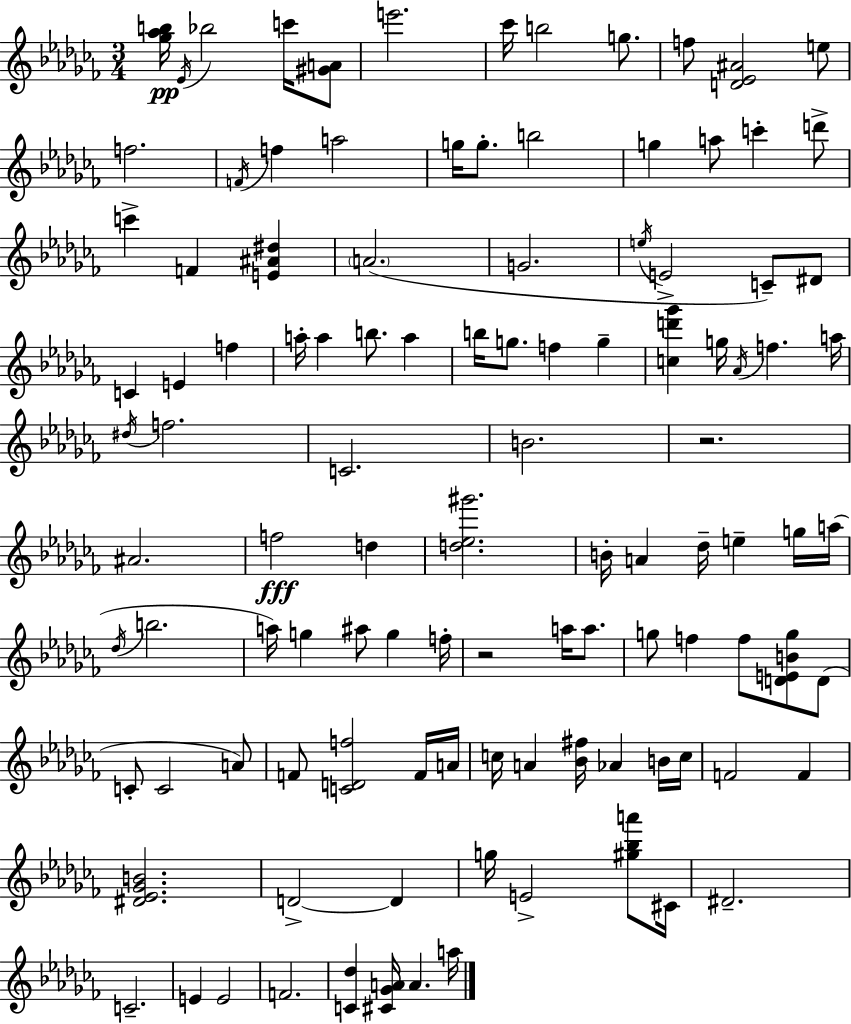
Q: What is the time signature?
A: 3/4